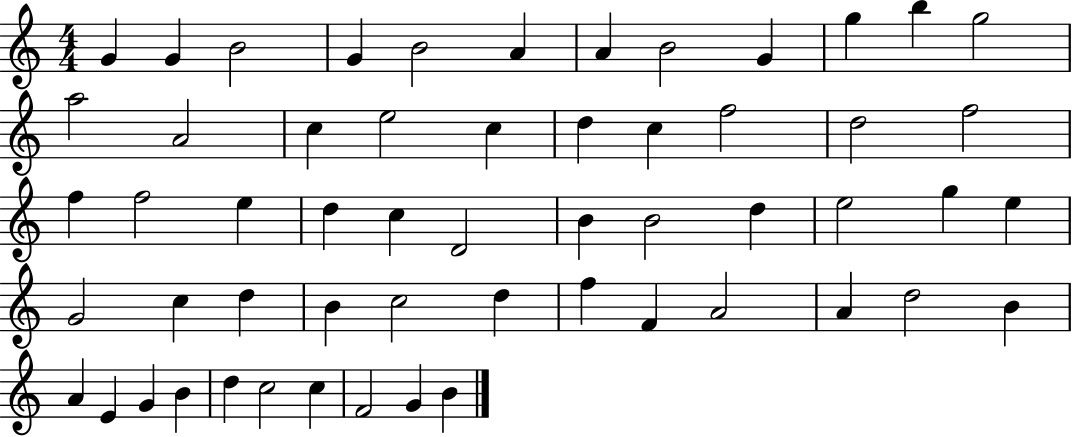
{
  \clef treble
  \numericTimeSignature
  \time 4/4
  \key c \major
  g'4 g'4 b'2 | g'4 b'2 a'4 | a'4 b'2 g'4 | g''4 b''4 g''2 | \break a''2 a'2 | c''4 e''2 c''4 | d''4 c''4 f''2 | d''2 f''2 | \break f''4 f''2 e''4 | d''4 c''4 d'2 | b'4 b'2 d''4 | e''2 g''4 e''4 | \break g'2 c''4 d''4 | b'4 c''2 d''4 | f''4 f'4 a'2 | a'4 d''2 b'4 | \break a'4 e'4 g'4 b'4 | d''4 c''2 c''4 | f'2 g'4 b'4 | \bar "|."
}